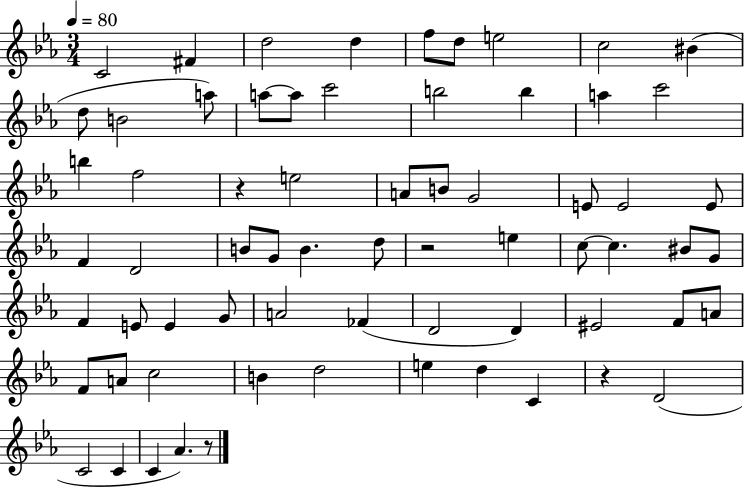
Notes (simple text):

C4/h F#4/q D5/h D5/q F5/e D5/e E5/h C5/h B#4/q D5/e B4/h A5/e A5/e A5/e C6/h B5/h B5/q A5/q C6/h B5/q F5/h R/q E5/h A4/e B4/e G4/h E4/e E4/h E4/e F4/q D4/h B4/e G4/e B4/q. D5/e R/h E5/q C5/e C5/q. B#4/e G4/e F4/q E4/e E4/q G4/e A4/h Fb4/q D4/h D4/q E#4/h F4/e A4/e F4/e A4/e C5/h B4/q D5/h E5/q D5/q C4/q R/q D4/h C4/h C4/q C4/q Ab4/q. R/e